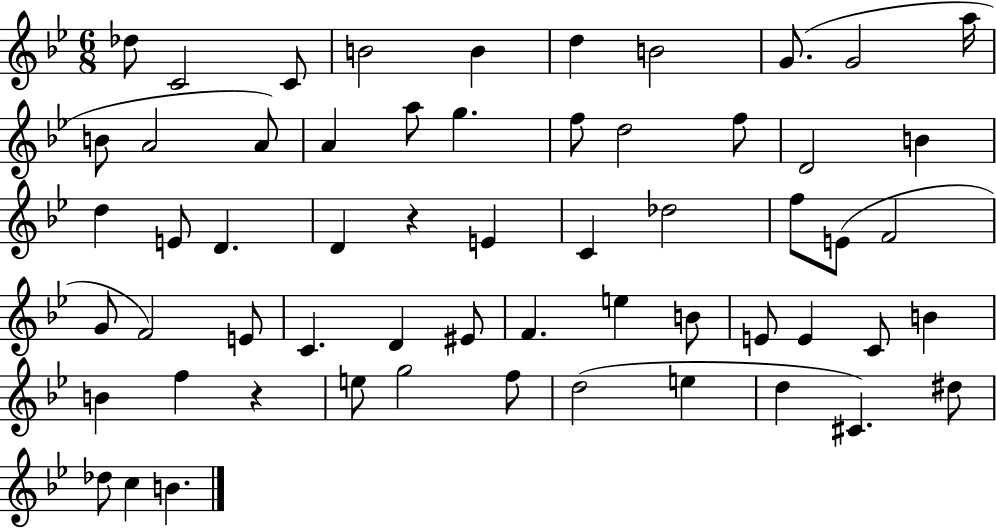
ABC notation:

X:1
T:
M:6/8
L:1/8
K:Bb
_d C4 C | =B4 =B2 | d2 =B4 | (G3/2 G4 a/2 |
=B A4 A) | A2 a g3 | f d4 f | D4 =B2 |
d2 =E D3 | D2 z2 =E2 | C2 _d4 | f (=E F4 |
G F4) =E | C3 D2 ^E | F3 =e2 =B | =E =E2 C =B2 |
=B2 f2 z2 | =e g4 f | (d4 =e2 | d2 ^C3) ^d |
_d c2 =B3 |]